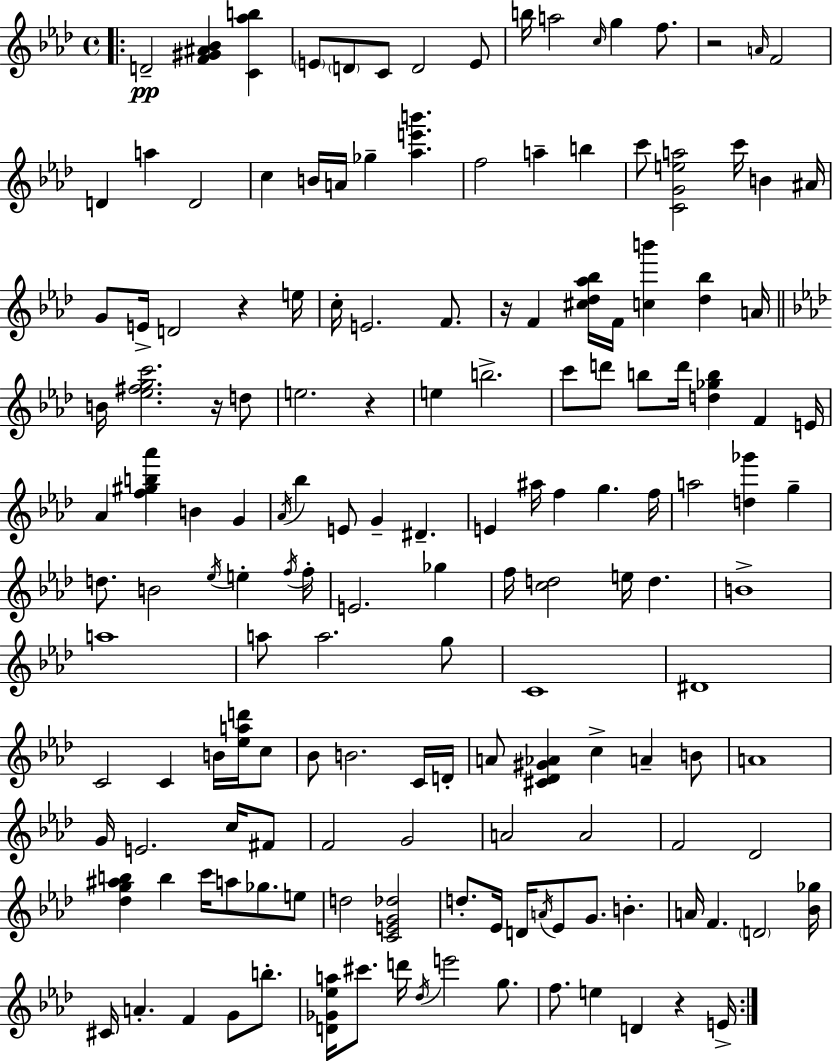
{
  \clef treble
  \time 4/4
  \defaultTimeSignature
  \key f \minor
  \repeat volta 2 { \bar ".|:" d'2--\pp <f' gis' ais' bes'>4 <c' aes'' b''>4 | \parenthesize e'8 \parenthesize d'8 c'8 d'2 e'8 | b''16 a''2 \grace { c''16 } g''4 f''8. | r2 \grace { a'16 } f'2 | \break d'4 a''4 d'2 | c''4 b'16 a'16 ges''4-- <aes'' e''' b'''>4. | f''2 a''4-- b''4 | c'''8 <c' g' e'' a''>2 c'''16 b'4 ais'16 | \break g'8 e'16-> d'2 r4 e''16 | c''16-. e'2. f'8. | r16 f'4 <cis'' des'' aes'' bes''>16 f'16 <c'' b'''>4 <des'' bes''>4 a'16 | \bar "||" \break \key aes \major b'16 <ees'' fis'' g'' c'''>2. r16 d''8 | e''2. r4 | e''4 b''2.-> | c'''8 d'''8 b''8 d'''16 <d'' ges'' b''>4 f'4 e'16 | \break aes'4 <f'' gis'' b'' aes'''>4 b'4 g'4 | \acciaccatura { aes'16 } bes''4 e'8 g'4-- dis'4.-- | e'4 ais''16 f''4 g''4. f''16 | a''2 <d'' ges'''>4 g''4-- | \break d''8. b'2 \acciaccatura { ees''16 } e''4-. \acciaccatura { f''16 } f''16-. | e'2. ges''4 | f''16 <c'' d''>2 e''16 d''4. | b'1-> | \break a''1 | a''8 a''2. g''8 | c'1 | dis'1 | \break c'2 c'4 b'16 <ees'' a'' d'''>16 c''8 | bes'8 b'2. c'16 d'16-. | a'8 <cis' des' gis' aes'>4 c''4-> a'4-- b'8 | a'1 | \break g'16 e'2. c''16 fis'8 | f'2 g'2 | a'2 a'2 | f'2 des'2 | \break <des'' g'' ais'' b''>4 b''4 c'''16 a''8 ges''8. e''8 | d''2 <c' e' g' des''>2 | d''8.-. ees'16 d'16 \acciaccatura { a'16 } ees'8 g'8. b'4.-. | a'16 f'4. \parenthesize d'2 <bes' ges''>16 | \break cis'16 a'4.-. f'4 g'8 b''8.-. | <d' ges' ees'' a''>16 cis'''8. d'''16 \acciaccatura { des''16 } e'''2 g''8. | f''8. e''4 d'4 r4 e'16-> | }
}